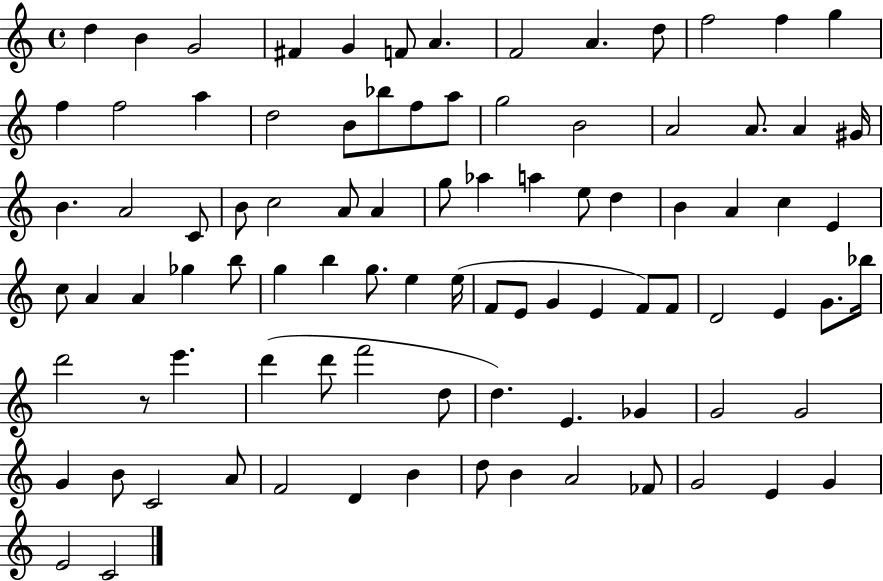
D5/q B4/q G4/h F#4/q G4/q F4/e A4/q. F4/h A4/q. D5/e F5/h F5/q G5/q F5/q F5/h A5/q D5/h B4/e Bb5/e F5/e A5/e G5/h B4/h A4/h A4/e. A4/q G#4/s B4/q. A4/h C4/e B4/e C5/h A4/e A4/q G5/e Ab5/q A5/q E5/e D5/q B4/q A4/q C5/q E4/q C5/e A4/q A4/q Gb5/q B5/e G5/q B5/q G5/e. E5/q E5/s F4/e E4/e G4/q E4/q F4/e F4/e D4/h E4/q G4/e. Bb5/s D6/h R/e E6/q. D6/q D6/e F6/h D5/e D5/q. E4/q. Gb4/q G4/h G4/h G4/q B4/e C4/h A4/e F4/h D4/q B4/q D5/e B4/q A4/h Fb4/e G4/h E4/q G4/q E4/h C4/h